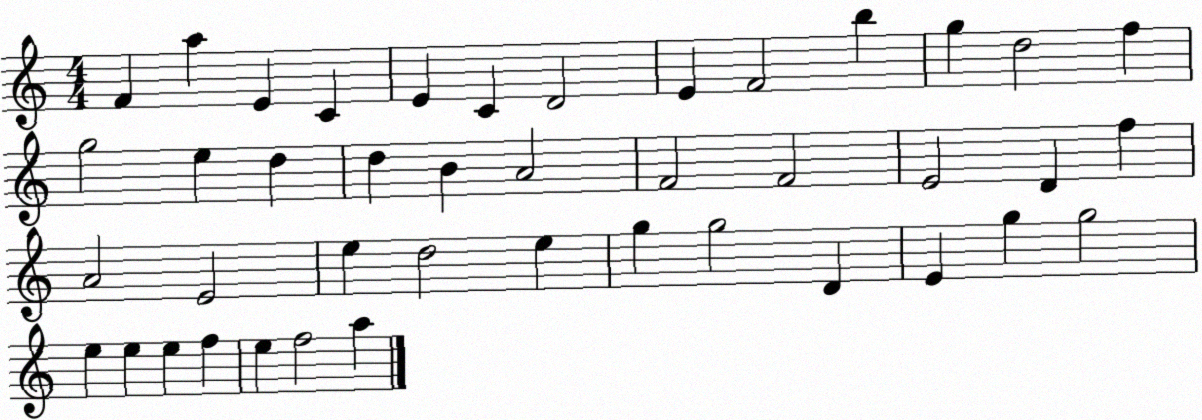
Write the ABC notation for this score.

X:1
T:
M:4/4
L:1/8
K:C
F2 a2 E2 C2 | E2 C2 D4 | E2 F4 b2 | g2 d4 f2 |
g4 e2 d2 | d2 B2 A4 | F4 F4 | E4 D2 f2 |
A4 E4 | e2 d4 e2 | g2 g4 D2 | E2 g2 g4 |
e2 e2 e2 f2 | e2 f4 a2 |]